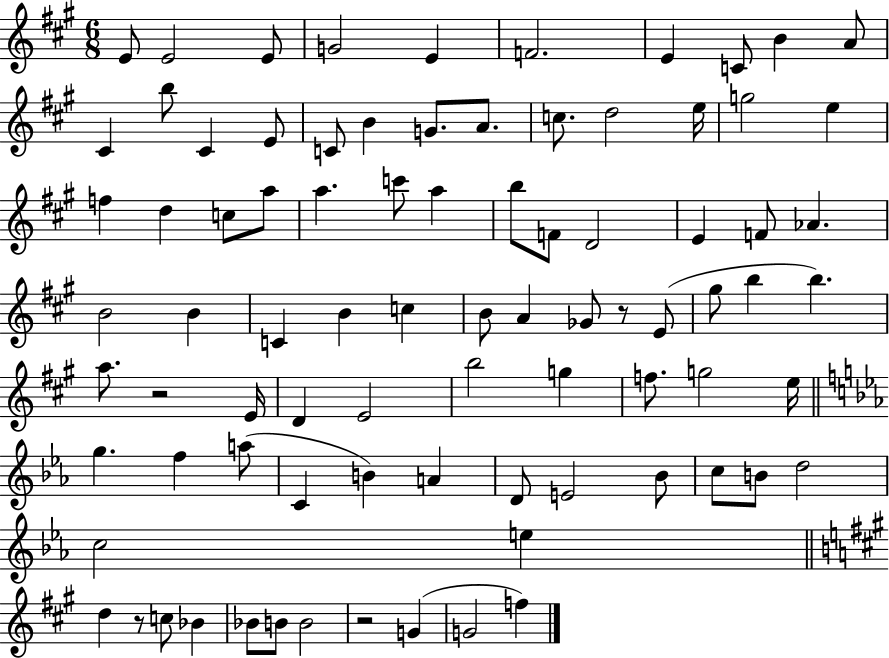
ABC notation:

X:1
T:
M:6/8
L:1/8
K:A
E E4 E | =G4 E2 | =F6 | E2 =C B2 A |
C2 b C2 E | =C B2 =G3/2 A3/2 | =c3/2 d4 e/2 | =g4 e2 |
=f2 d2 =c a | a3 =c' a2 | b =F D4 | E2 =F _A3 |
B4 B2 | =C2 B2 =c2 | B A2 _G z (E | g b2 b3) |
a3/2 z4 E/2 | D2 E4 | b4 =g2 | =f3/2 =g4 e/2 ||
K:Eb
g3 f2 (=a | C2 =B2) =A2 | D =E4 B | c =B d4 |
c4 =e2 ||
K:A
d2 z =c _B2 | _B =B =B4 | z4 (=G2 | =G4 =f2) |]